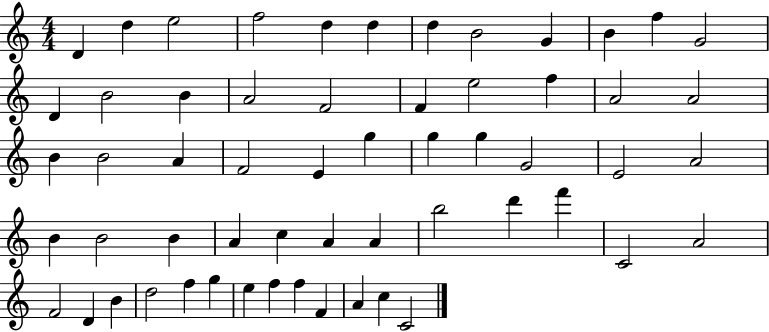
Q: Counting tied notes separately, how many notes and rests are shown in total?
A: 58